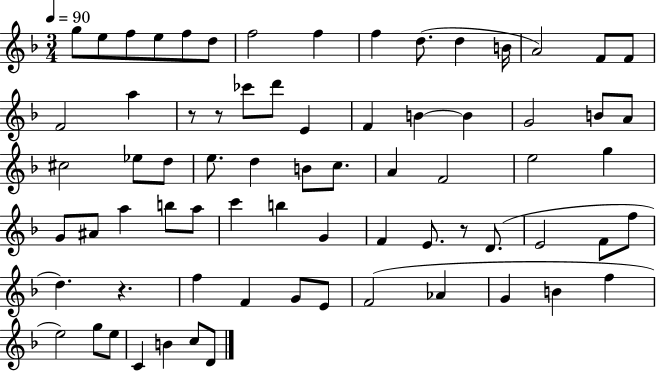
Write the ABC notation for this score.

X:1
T:
M:3/4
L:1/8
Q:1/4=90
K:F
g e f e f d | f4 f2 | f2 (d3/2 d2 =B/2 | A4) F F |
F4 a2 | z z _c' d' E2 | F2 =B2- =B2 | G4 =B A |
^c4 _e d | e3/2 d2 =B c3/2 | A2 F4 | e4 g2 |
G ^A =a2 =b =a | c'2 =b2 G2 | F2 E3/2 z (D3/2 | E4 F f |
d3) z3 | f2 F2 G E | (F4 _A2 | G2 =B2 f2 |
e4) g e | C2 =B2 c D |]